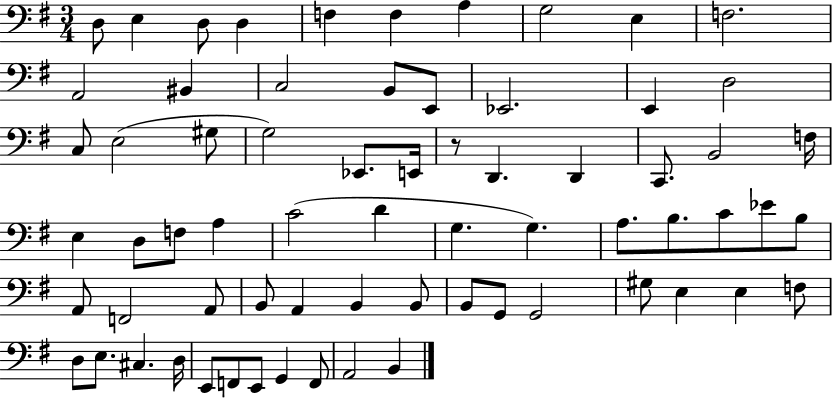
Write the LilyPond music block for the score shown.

{
  \clef bass
  \numericTimeSignature
  \time 3/4
  \key g \major
  d8 e4 d8 d4 | f4 f4 a4 | g2 e4 | f2. | \break a,2 bis,4 | c2 b,8 e,8 | ees,2. | e,4 d2 | \break c8 e2( gis8 | g2) ees,8. e,16 | r8 d,4. d,4 | c,8. b,2 f16 | \break e4 d8 f8 a4 | c'2( d'4 | g4. g4.) | a8. b8. c'8 ees'8 b8 | \break a,8 f,2 a,8 | b,8 a,4 b,4 b,8 | b,8 g,8 g,2 | gis8 e4 e4 f8 | \break d8 e8. cis4. d16 | e,8 f,8 e,8 g,4 f,8 | a,2 b,4 | \bar "|."
}